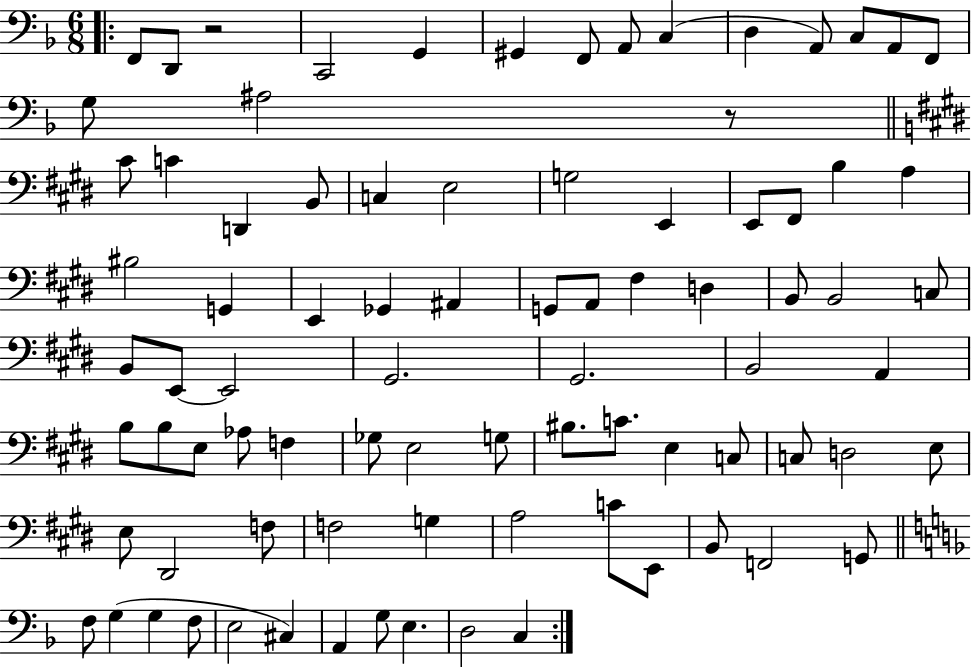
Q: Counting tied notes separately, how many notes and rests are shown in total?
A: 85